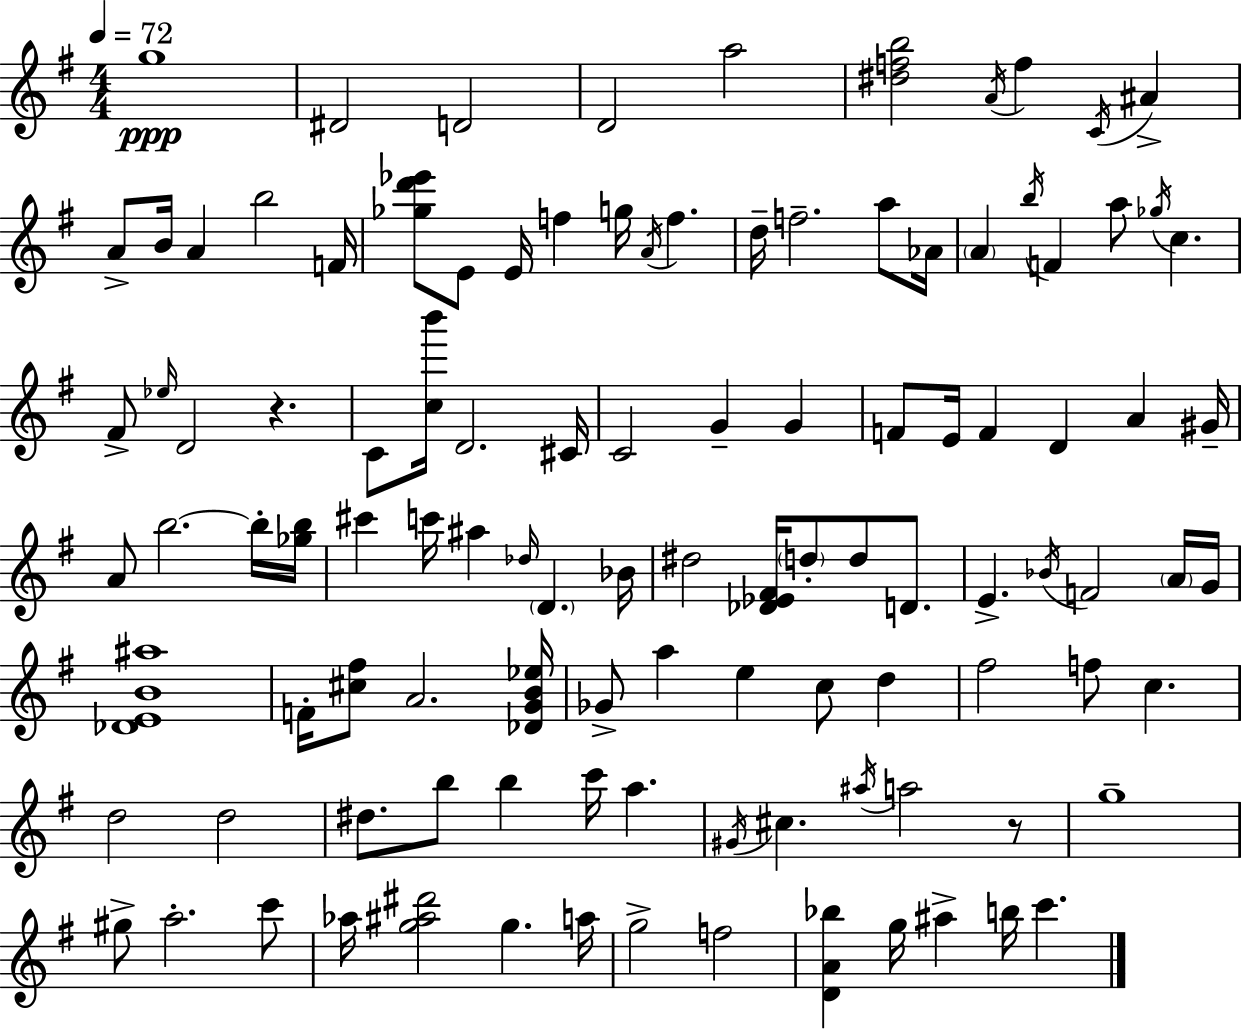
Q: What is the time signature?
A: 4/4